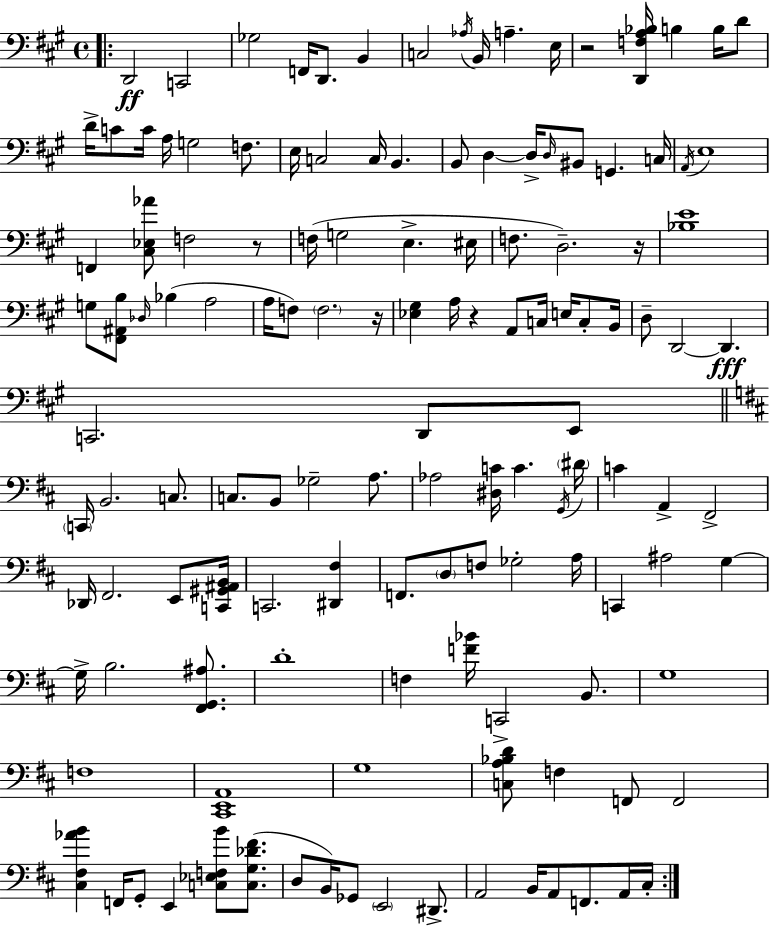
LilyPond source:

{
  \clef bass
  \time 4/4
  \defaultTimeSignature
  \key a \major
  \repeat volta 2 { \bar ".|:" d,2\ff c,2 | ges2 f,16 d,8. b,4 | c2 \acciaccatura { aes16 } b,16 a4.-- e16 | r2 <d, f a bes>16 b4 b16 d'8 | \break d'16-> c'8 c'16 a16 g2 f8. | e16 c2 c16 b,4. | b,8 d4~ d16-> \grace { d16 } bis,8 g,4. c16 | \acciaccatura { a,16 } e1 | \break f,4 <cis ees aes'>8 f2 r8 | f16( g2 e4.-> eis16 | f8. d2.--) r16 | <bes e'>1 | \break g8 <fis, ais, b>8 \grace { des16 }( bes4 a2 | a16 f8) \parenthesize f2. r16 | <ees gis>4 a16 r4 a,8 c16 e16 c8-. b,16 | d8-- d,2~ d,4.\fff | \break c,2. d,8 e,8 | \bar "||" \break \key d \major \parenthesize c,16 b,2. c8. | c8. b,8 ges2-- a8. | aes2 <dis c'>16 c'4. \acciaccatura { g,16 } \parenthesize dis'16 | c'4 a,4-> fis,2-> | \break des,16 fis,2. e,8 <c, gis, ais, b,>16 | c,2. <dis, fis>4 | f,8. \parenthesize d8 f8 ges2-. a16 | c,4 ais2 g4~ | \break g16-> b2. <fis, g, ais>8. | d'1-. | f4 <f' bes'>16 c,2-> b,8. | g1 | \break f1 | <cis, e, a,>1 | g1 | <c a bes d'>8 f4 f,8 f,2 | \break <cis fis aes' b'>4 f,16 g,8-. e,4 <c ees f b'>8 <c g des' fis'>8.( | d8 b,16) ges,8 \parenthesize e,2 dis,8.-> | a,2 b,16 a,8 f,8. a,16 cis16-. | }
}